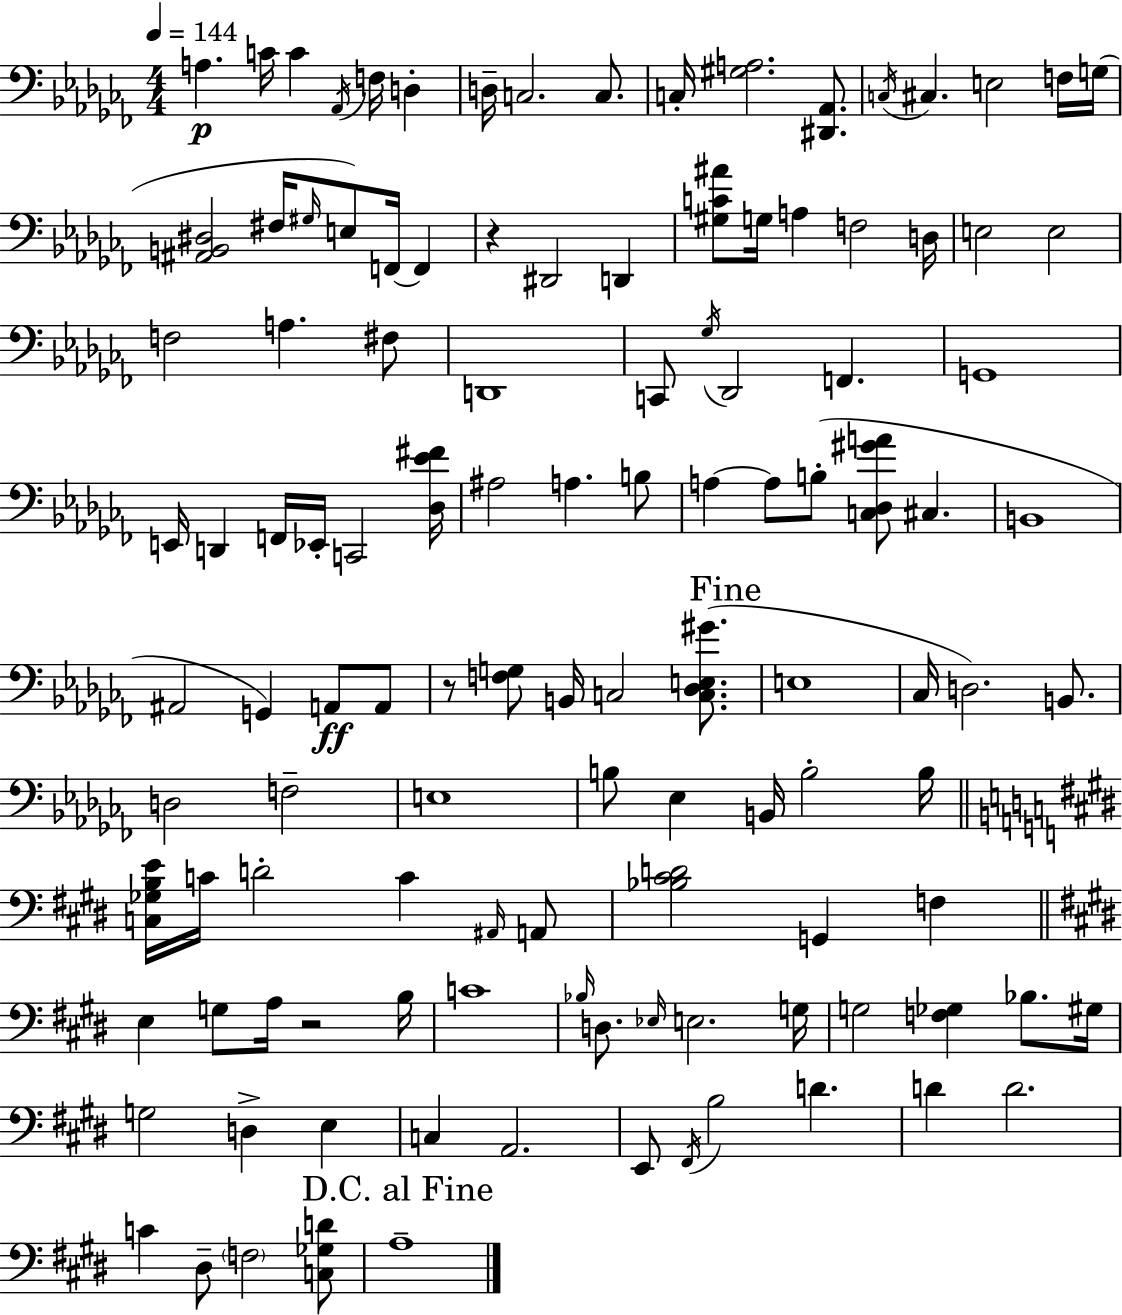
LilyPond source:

{
  \clef bass
  \numericTimeSignature
  \time 4/4
  \key aes \minor
  \tempo 4 = 144
  a4.\p c'16 c'4 \acciaccatura { aes,16 } f16 d4-. | d16-- c2. c8. | c16-. <gis a>2. <dis, aes,>8. | \acciaccatura { c16 } cis4. e2 f16 g16( | \break <ais, b, dis>2 fis16 \grace { gis16 } e8) f,16~ f,4 | r4 dis,2 d,4 | <gis c' ais'>8 g16 a4 f2 d16 | e2 e2 | \break f2 a4. fis8 | d,1 | c,8 \acciaccatura { ges16 } des,2 f,4. | g,1 | \break e,16 d,4 f,16 ees,16-. c,2 <des ees' fis'>16 | ais2 a4. b8 | a4~ a8 b8-.( <c des gis' a'>8 cis4. | b,1 | \break ais,2 g,4) a,8\ff a,8 | r8 <f g>8 b,16 c2 <c des e gis'>8.( | \once \override Score.RehearsalMark.break-visibility = #begin-of-line-invisible \once \override Score.RehearsalMark.self-alignment-X = #RIGHT \mark "Fine" e1 | ces16 d2.) b,8. | \break d2 f2-- | e1 | b8 ees4 b,16 b2-. b16 | \bar "||" \break \key e \major <c ges b e'>16 c'16 d'2-. c'4 \grace { ais,16 } a,8 | <bes cis' d'>2 g,4 f4 | \bar "||" \break \key e \major e4 g8 a16 r2 b16 | c'1 | \grace { bes16 } d8. \grace { ees16 } e2. g16 | g2 <f ges>4 bes8. gis16 | \break g2 d4-> e4 | c4 a,2. | e,8 \acciaccatura { fis,16 } b2 d'4. | d'4 d'2. | \break c'4 dis8-- \parenthesize f2 <c ges d'>8 | a1-- | \once \override Score.RehearsalMark.break-visibility = #begin-of-line-invisible \once \override Score.RehearsalMark.self-alignment-X = #RIGHT \mark "D.C. al Fine" \bar "|."
}